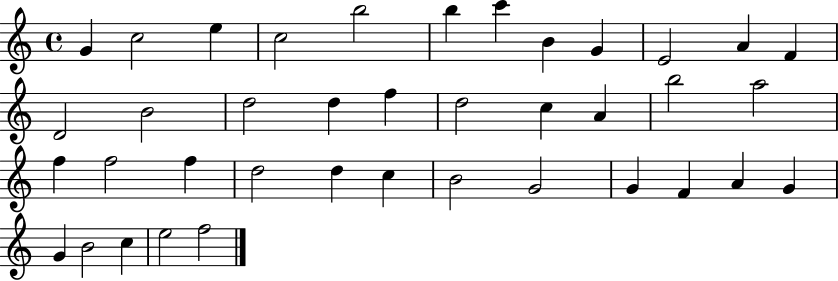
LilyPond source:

{
  \clef treble
  \time 4/4
  \defaultTimeSignature
  \key c \major
  g'4 c''2 e''4 | c''2 b''2 | b''4 c'''4 b'4 g'4 | e'2 a'4 f'4 | \break d'2 b'2 | d''2 d''4 f''4 | d''2 c''4 a'4 | b''2 a''2 | \break f''4 f''2 f''4 | d''2 d''4 c''4 | b'2 g'2 | g'4 f'4 a'4 g'4 | \break g'4 b'2 c''4 | e''2 f''2 | \bar "|."
}